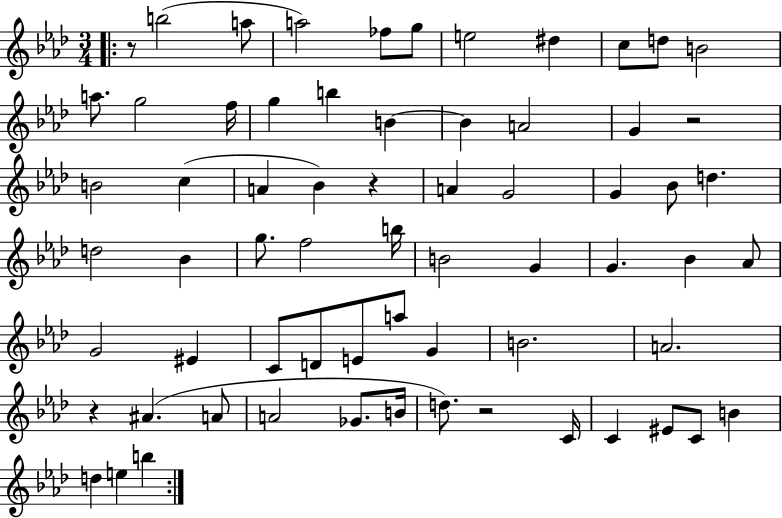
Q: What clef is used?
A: treble